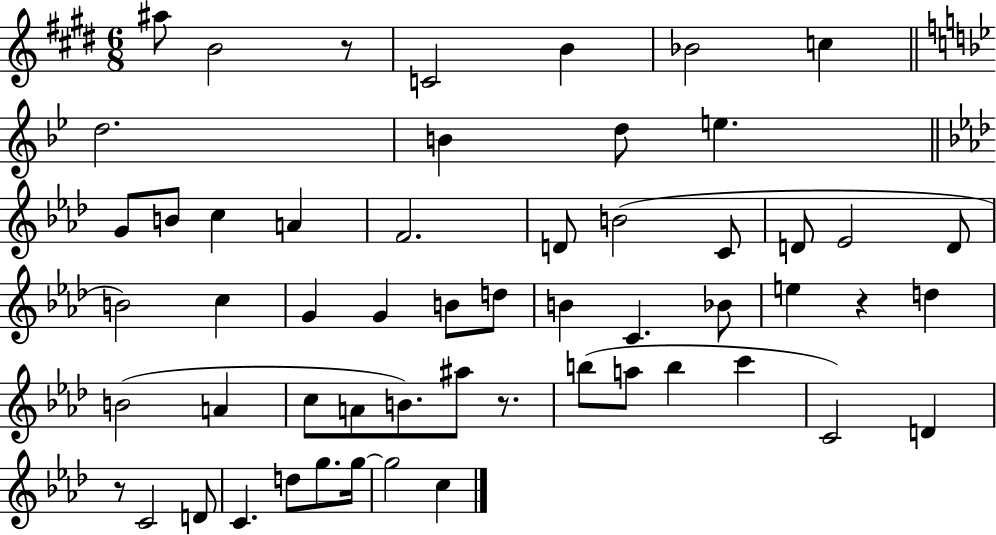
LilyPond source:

{
  \clef treble
  \numericTimeSignature
  \time 6/8
  \key e \major
  ais''8 b'2 r8 | c'2 b'4 | bes'2 c''4 | \bar "||" \break \key bes \major d''2. | b'4 d''8 e''4. | \bar "||" \break \key f \minor g'8 b'8 c''4 a'4 | f'2. | d'8 b'2( c'8 | d'8 ees'2 d'8 | \break b'2) c''4 | g'4 g'4 b'8 d''8 | b'4 c'4. bes'8 | e''4 r4 d''4 | \break b'2( a'4 | c''8 a'8 b'8.) ais''8 r8. | b''8( a''8 b''4 c'''4 | c'2) d'4 | \break r8 c'2 d'8 | c'4. d''8 g''8. g''16~ | g''2 c''4 | \bar "|."
}